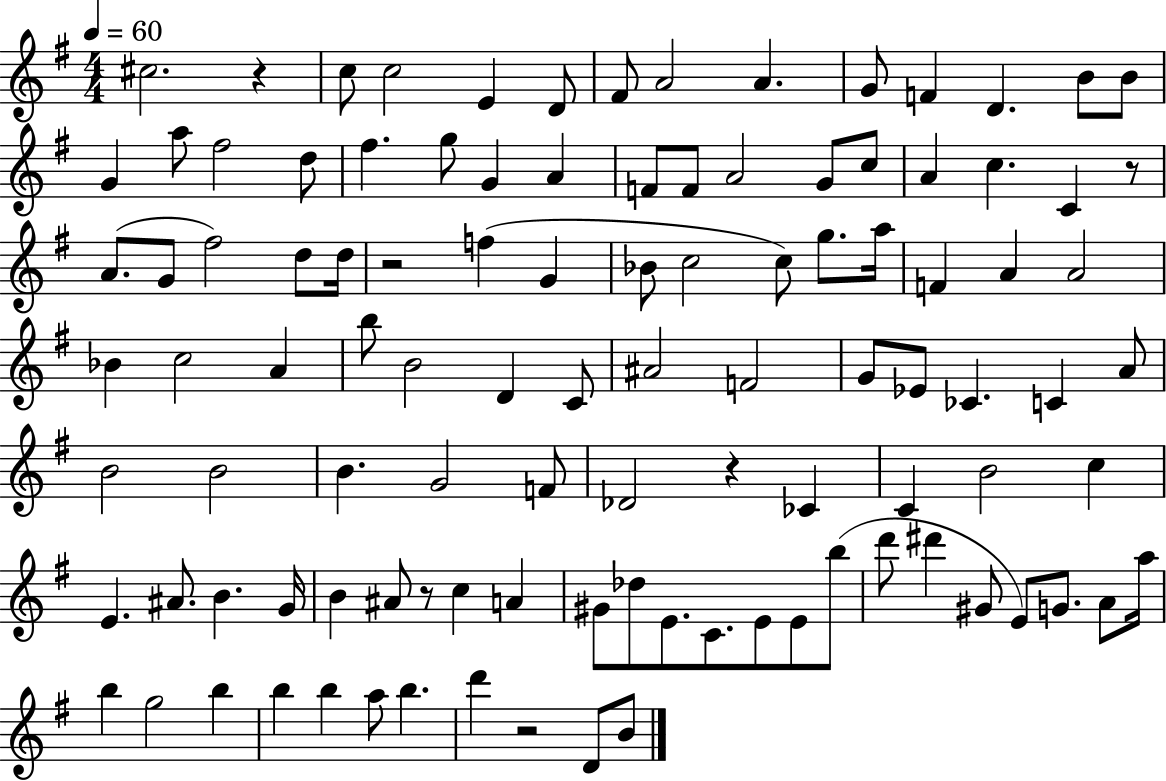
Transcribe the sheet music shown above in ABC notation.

X:1
T:
M:4/4
L:1/8
Q:1/4=60
K:G
^c6 z2 | c c4 E2 D | F A4 A3 | G =F2 D3 B B |
G2 a f4 d | f3 g G2 A2 | =F =F A4 G c | A2 c3 C2 z |
(A3/2 G f4) d d/2 | z4 (=f2 G2 | _B c4 c) g3/2 a/2 | =F2 A2 A4 |
_B2 c4 A2 | b B4 D2 C | ^A4 =F4 | G _E _C3 =C2 A |
B4 B4 | B3 G4 =F | _D4 z2 _C2 | C2 B4 c2 |
E3 ^A3/2 B3 G/2 | B2 ^A z c2 =A2 | ^G _d E3/2 C3/2 E E (b | d' ^d'2 ^G E) =G3/2 A a/2 |
b2 g4 b2 | b2 b2 a b3 | d'2 z4 D B |]